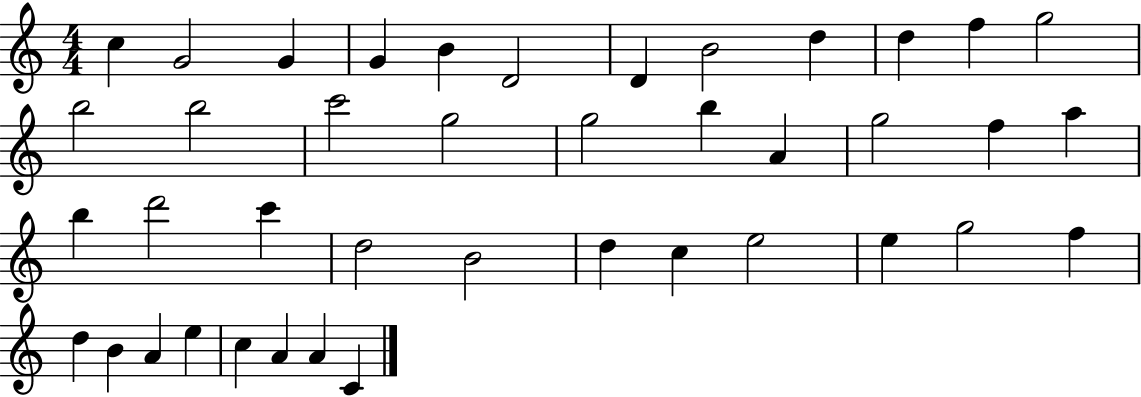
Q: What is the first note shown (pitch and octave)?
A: C5